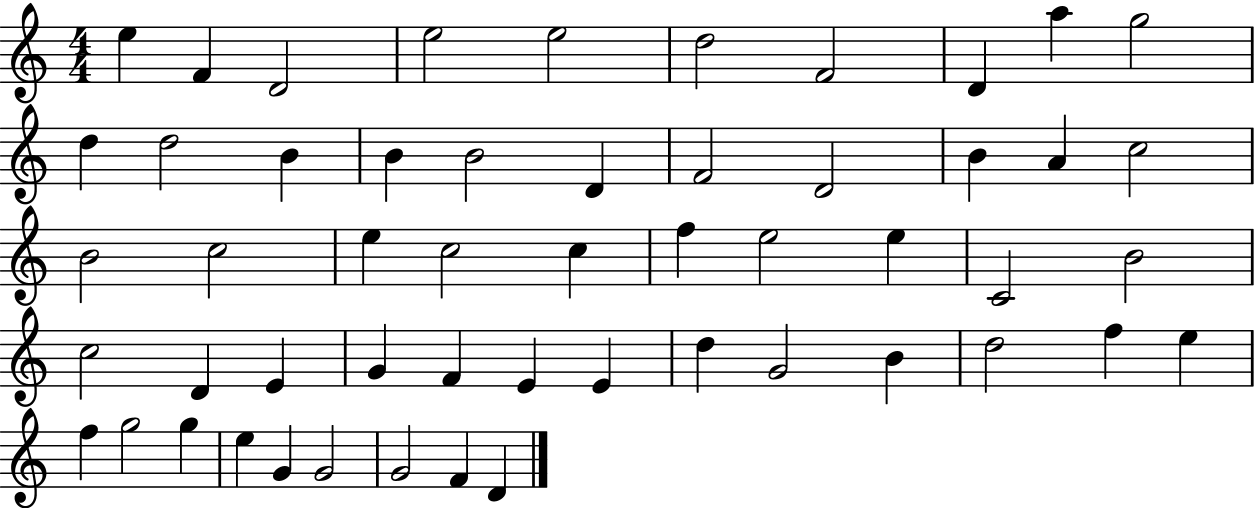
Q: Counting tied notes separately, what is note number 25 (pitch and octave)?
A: C5